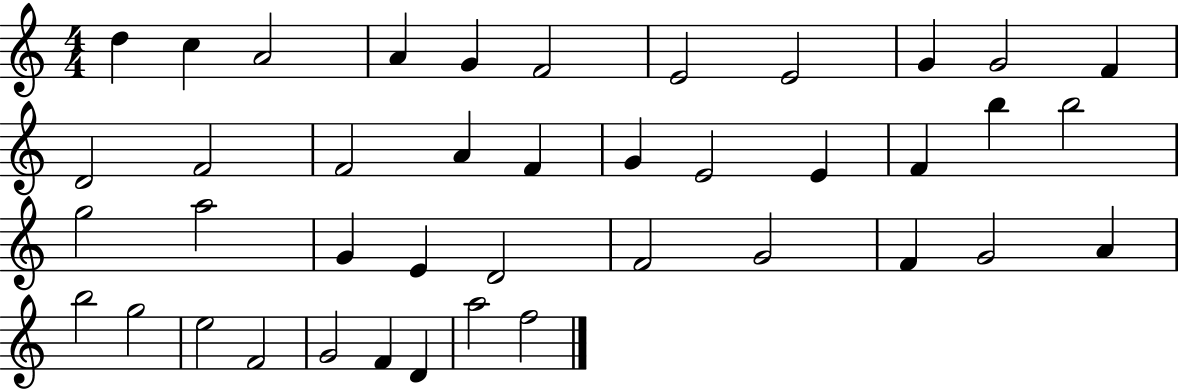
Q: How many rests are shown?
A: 0